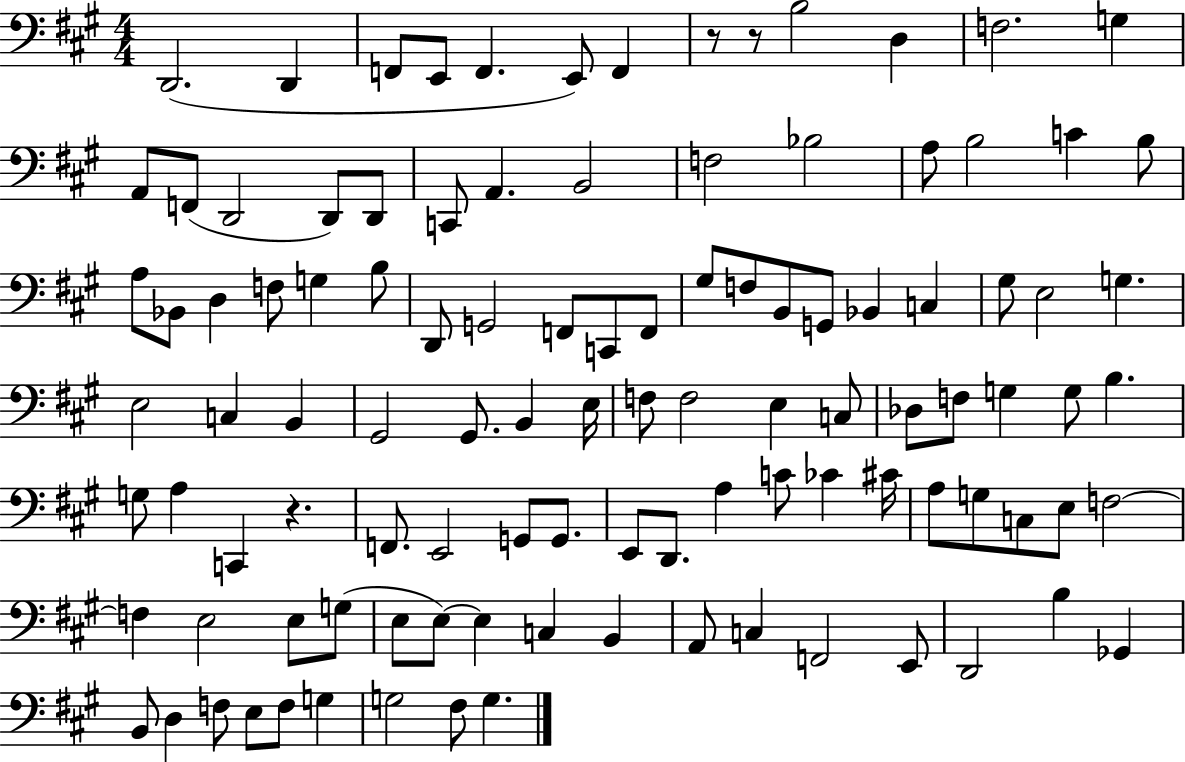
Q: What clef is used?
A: bass